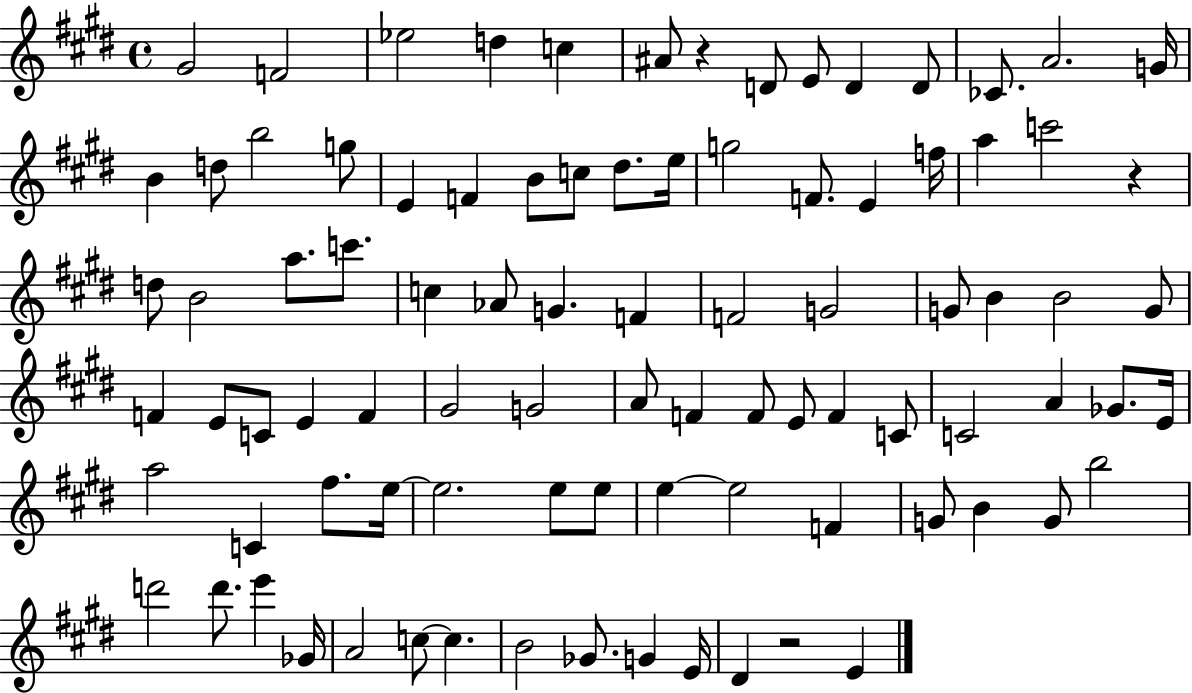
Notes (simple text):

G#4/h F4/h Eb5/h D5/q C5/q A#4/e R/q D4/e E4/e D4/q D4/e Cb4/e. A4/h. G4/s B4/q D5/e B5/h G5/e E4/q F4/q B4/e C5/e D#5/e. E5/s G5/h F4/e. E4/q F5/s A5/q C6/h R/q D5/e B4/h A5/e. C6/e. C5/q Ab4/e G4/q. F4/q F4/h G4/h G4/e B4/q B4/h G4/e F4/q E4/e C4/e E4/q F4/q G#4/h G4/h A4/e F4/q F4/e E4/e F4/q C4/e C4/h A4/q Gb4/e. E4/s A5/h C4/q F#5/e. E5/s E5/h. E5/e E5/e E5/q E5/h F4/q G4/e B4/q G4/e B5/h D6/h D6/e. E6/q Gb4/s A4/h C5/e C5/q. B4/h Gb4/e. G4/q E4/s D#4/q R/h E4/q